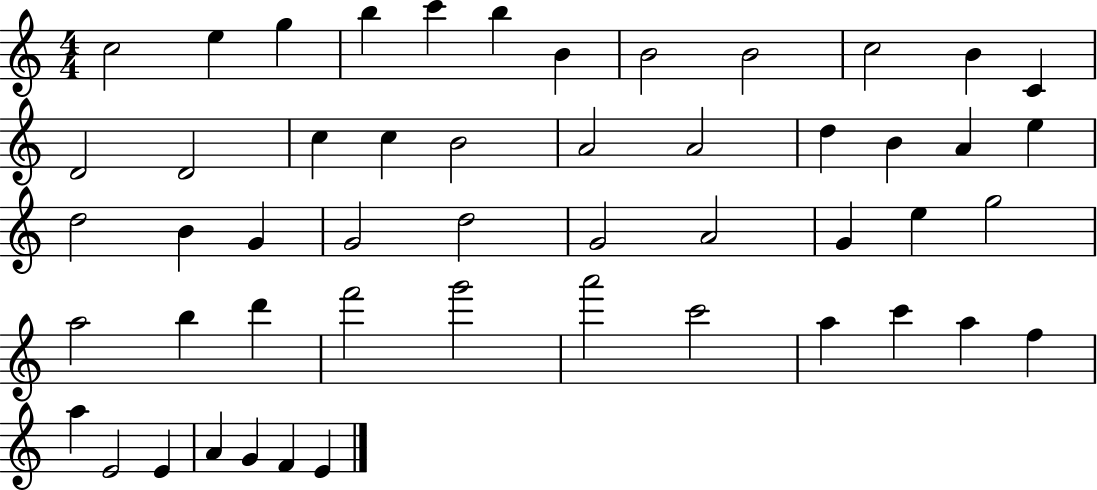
C5/h E5/q G5/q B5/q C6/q B5/q B4/q B4/h B4/h C5/h B4/q C4/q D4/h D4/h C5/q C5/q B4/h A4/h A4/h D5/q B4/q A4/q E5/q D5/h B4/q G4/q G4/h D5/h G4/h A4/h G4/q E5/q G5/h A5/h B5/q D6/q F6/h G6/h A6/h C6/h A5/q C6/q A5/q F5/q A5/q E4/h E4/q A4/q G4/q F4/q E4/q